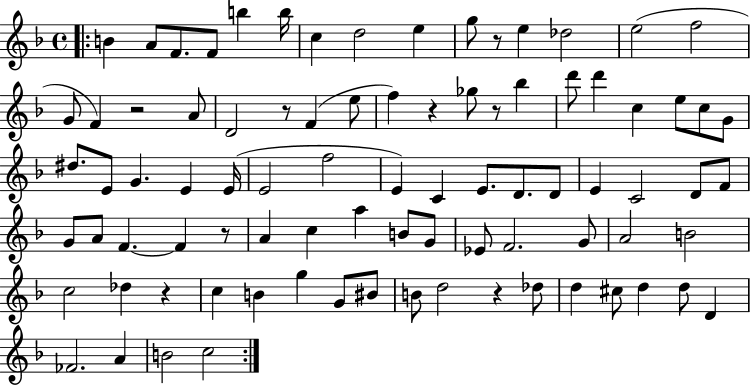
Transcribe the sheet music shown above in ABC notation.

X:1
T:
M:C
L:1/8
K:F
|: =B2 A F3/2 F =b2 =b/2 | c2 d4 e2 | g z e2 _d4 | (e4 f4 |
G F2) z4 A | D4 z (F2 e | f2) z2 _g z b2 | d' d'2 c2 e c G |
^d3/2 E G3 E2 (E/2 | E4 f4 | E2) C2 E3/2 D3/2 D | E2 C4 D F |
G A F3- F2 z | A2 c2 a2 =B G | _E F6 G | A4 =B4 |
c4 _d2 z2 | c2 =B2 g2 G ^B | =B d4 z2 _d | d2 ^c d2 d D2 |
_F6 A2 | =B4 c4 :|